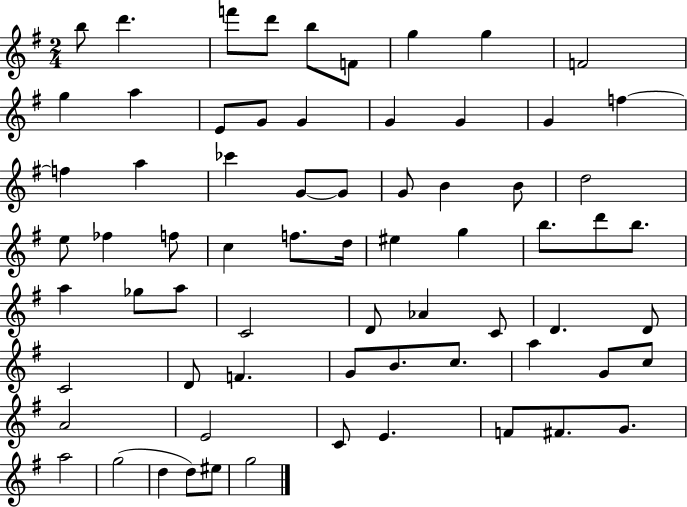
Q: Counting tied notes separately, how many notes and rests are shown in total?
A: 69